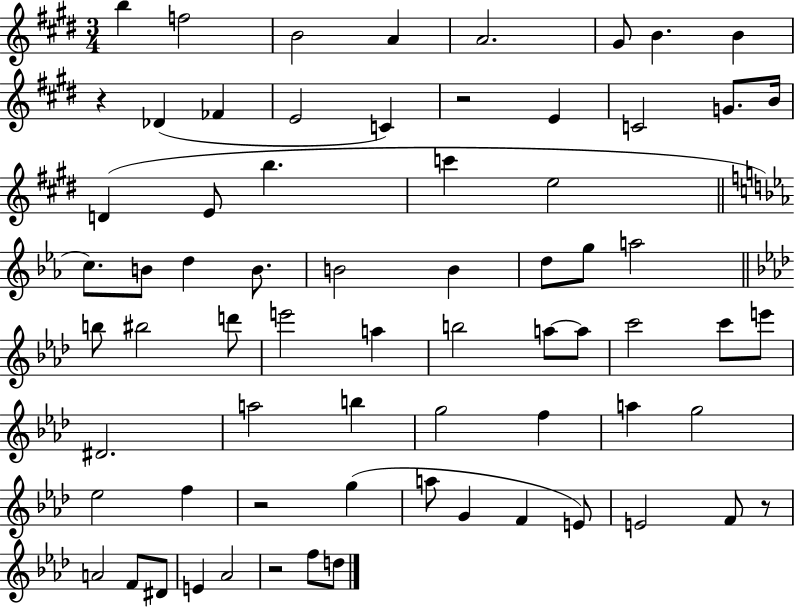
{
  \clef treble
  \numericTimeSignature
  \time 3/4
  \key e \major
  b''4 f''2 | b'2 a'4 | a'2. | gis'8 b'4. b'4 | \break r4 des'4( fes'4 | e'2 c'4) | r2 e'4 | c'2 g'8. b'16 | \break d'4( e'8 b''4. | c'''4 e''2 | \bar "||" \break \key ees \major c''8.) b'8 d''4 b'8. | b'2 b'4 | d''8 g''8 a''2 | \bar "||" \break \key f \minor b''8 bis''2 d'''8 | e'''2 a''4 | b''2 a''8~ a''8 | c'''2 c'''8 e'''8 | \break dis'2. | a''2 b''4 | g''2 f''4 | a''4 g''2 | \break ees''2 f''4 | r2 g''4( | a''8 g'4 f'4 e'8) | e'2 f'8 r8 | \break a'2 f'8 dis'8 | e'4 aes'2 | r2 f''8 d''8 | \bar "|."
}